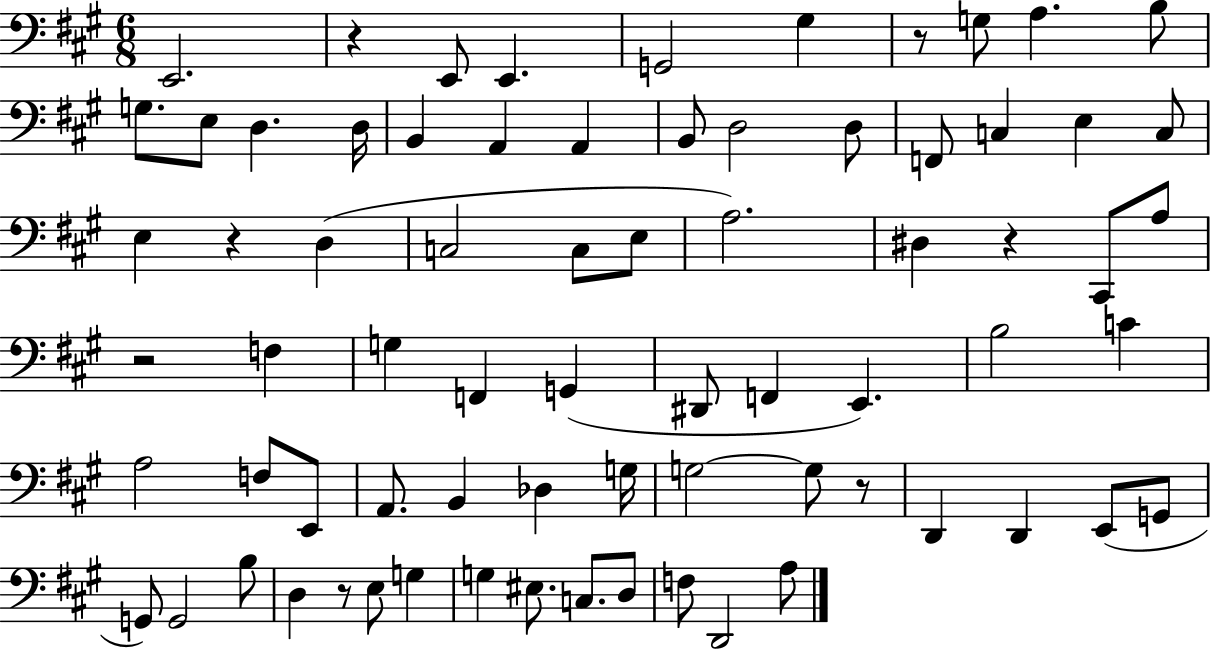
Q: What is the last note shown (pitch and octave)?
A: A3